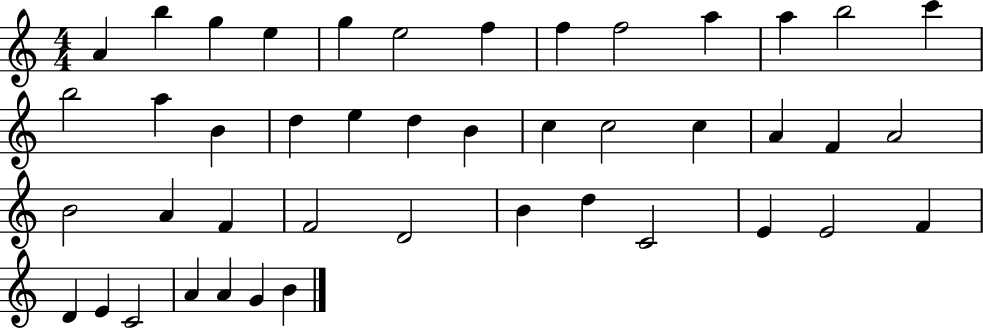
A4/q B5/q G5/q E5/q G5/q E5/h F5/q F5/q F5/h A5/q A5/q B5/h C6/q B5/h A5/q B4/q D5/q E5/q D5/q B4/q C5/q C5/h C5/q A4/q F4/q A4/h B4/h A4/q F4/q F4/h D4/h B4/q D5/q C4/h E4/q E4/h F4/q D4/q E4/q C4/h A4/q A4/q G4/q B4/q